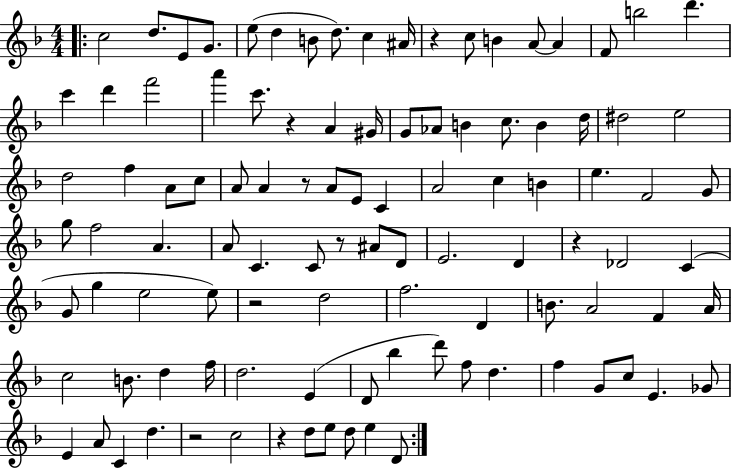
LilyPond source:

{
  \clef treble
  \numericTimeSignature
  \time 4/4
  \key f \major
  \repeat volta 2 { \bar ".|:" c''2 d''8. e'8 g'8. | e''8( d''4 b'8 d''8.) c''4 ais'16 | r4 c''8 b'4 a'8~ a'4 | f'8 b''2 d'''4. | \break c'''4 d'''4 f'''2 | a'''4 c'''8. r4 a'4 gis'16 | g'8 aes'8 b'4 c''8. b'4 d''16 | dis''2 e''2 | \break d''2 f''4 a'8 c''8 | a'8 a'4 r8 a'8 e'8 c'4 | a'2 c''4 b'4 | e''4. f'2 g'8 | \break g''8 f''2 a'4. | a'8 c'4. c'8 r8 ais'8 d'8 | e'2. d'4 | r4 des'2 c'4( | \break g'8 g''4 e''2 e''8) | r2 d''2 | f''2. d'4 | b'8. a'2 f'4 a'16 | \break c''2 b'8. d''4 f''16 | d''2. e'4( | d'8 bes''4 d'''8) f''8 d''4. | f''4 g'8 c''8 e'4. ges'8 | \break e'4 a'8 c'4 d''4. | r2 c''2 | r4 d''8 e''8 d''8 e''4 d'8 | }
}